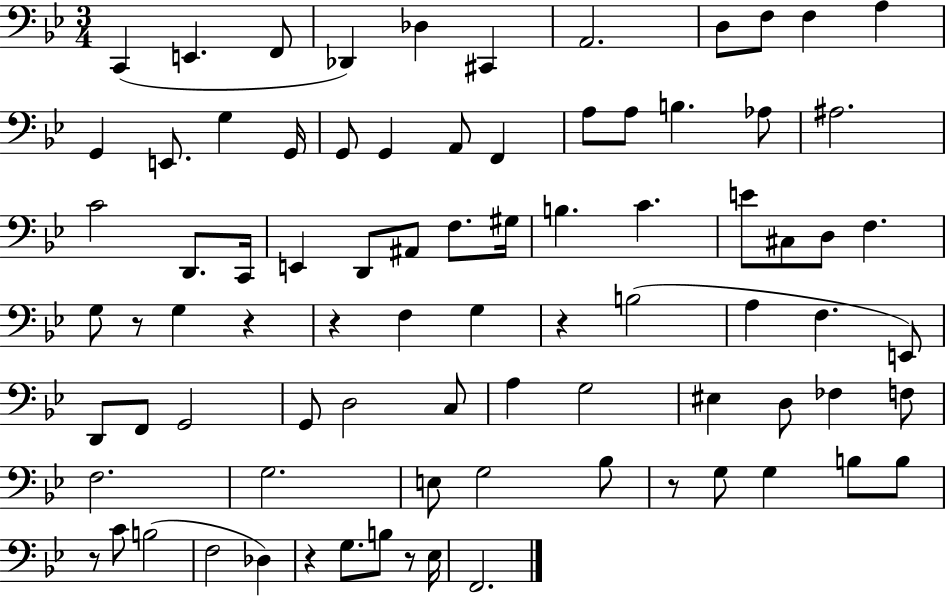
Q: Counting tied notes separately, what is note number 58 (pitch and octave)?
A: F3